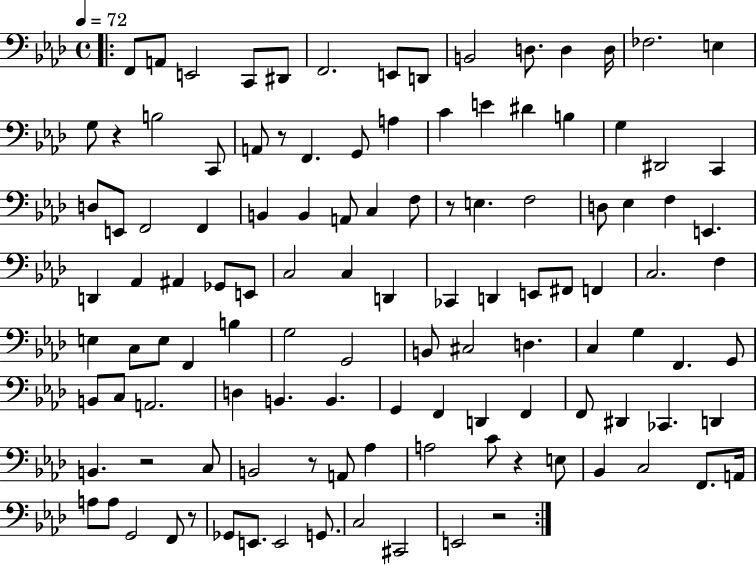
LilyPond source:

{
  \clef bass
  \time 4/4
  \defaultTimeSignature
  \key aes \major
  \tempo 4 = 72
  \repeat volta 2 { \bar ".|:" f,8 a,8 e,2 c,8 dis,8 | f,2. e,8 d,8 | b,2 d8. d4 d16 | fes2. e4 | \break g8 r4 b2 c,8 | a,8 r8 f,4. g,8 a4 | c'4 e'4 dis'4 b4 | g4 dis,2 c,4 | \break d8 e,8 f,2 f,4 | b,4 b,4 a,8 c4 f8 | r8 e4. f2 | d8 ees4 f4 e,4. | \break d,4 aes,4 ais,4 ges,8 e,8 | c2 c4 d,4 | ces,4 d,4 e,8 fis,8 f,4 | c2. f4 | \break e4 c8 e8 f,4 b4 | g2 g,2 | b,8 cis2 d4. | c4 g4 f,4. g,8 | \break b,8 c8 a,2. | d4 b,4. b,4. | g,4 f,4 d,4 f,4 | f,8 dis,4 ces,4. d,4 | \break b,4. r2 c8 | b,2 r8 a,8 aes4 | a2 c'8 r4 e8 | bes,4 c2 f,8. a,16 | \break a8 a8 g,2 f,8 r8 | ges,8 e,8. e,2 g,8. | c2 cis,2 | e,2 r2 | \break }
}